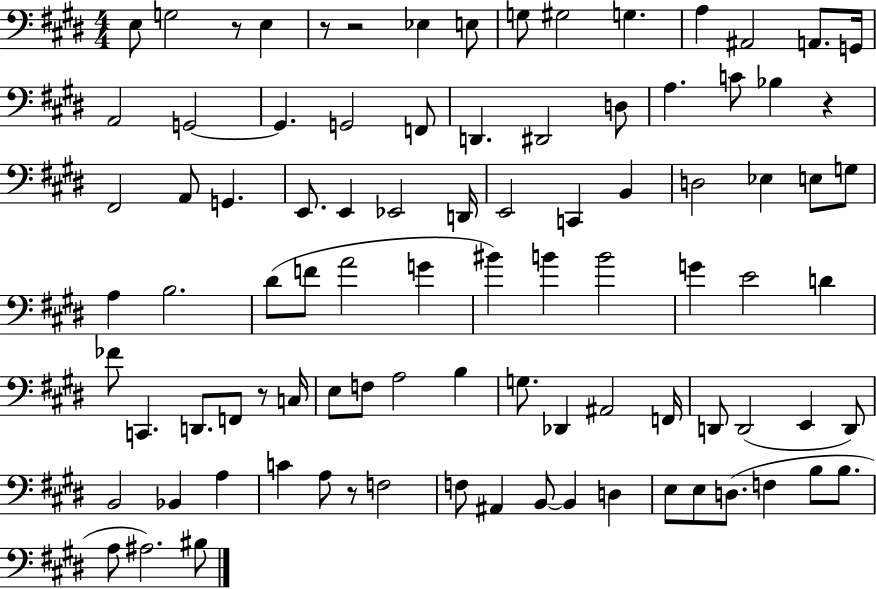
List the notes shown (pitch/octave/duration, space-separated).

E3/e G3/h R/e E3/q R/e R/h Eb3/q E3/e G3/e G#3/h G3/q. A3/q A#2/h A2/e. G2/s A2/h G2/h G2/q. G2/h F2/e D2/q. D#2/h D3/e A3/q. C4/e Bb3/q R/q F#2/h A2/e G2/q. E2/e. E2/q Eb2/h D2/s E2/h C2/q B2/q D3/h Eb3/q E3/e G3/e A3/q B3/h. D#4/e F4/e A4/h G4/q B#4/q B4/q B4/h G4/q E4/h D4/q Fb4/e C2/q. D2/e. F2/e R/e C3/s E3/e F3/e A3/h B3/q G3/e. Db2/q A#2/h F2/s D2/e D2/h E2/q D2/e B2/h Bb2/q A3/q C4/q A3/e R/e F3/h F3/e A#2/q B2/e B2/q D3/q E3/e E3/e D3/e. F3/q B3/e B3/e. A3/e A#3/h. B#3/e